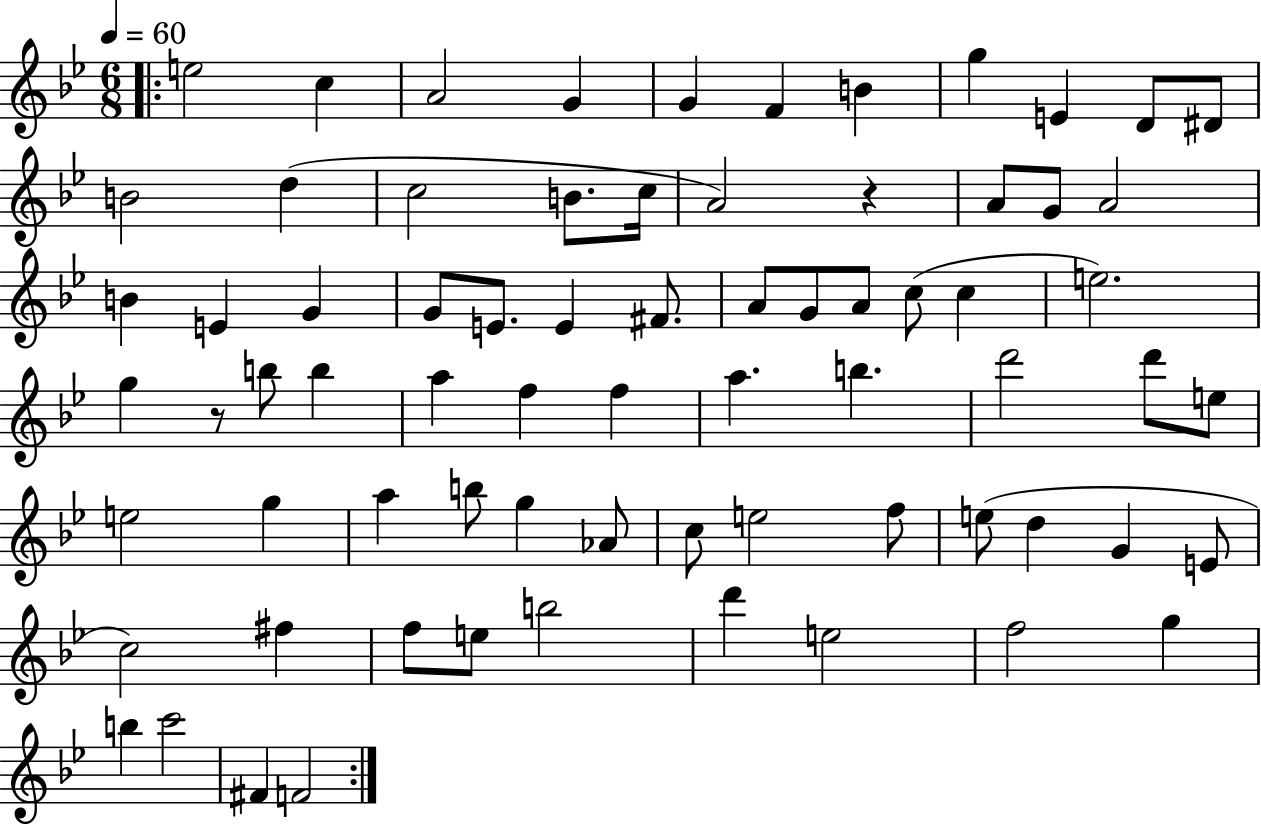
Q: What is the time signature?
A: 6/8